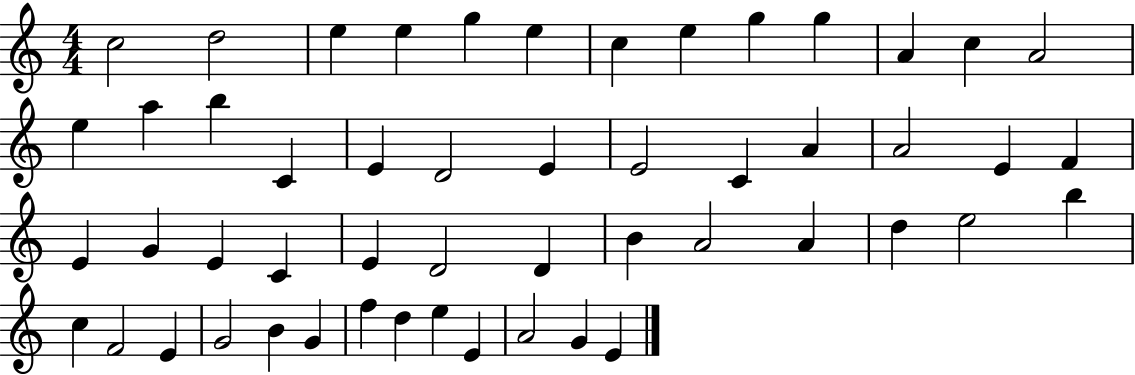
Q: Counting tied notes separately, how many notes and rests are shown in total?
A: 52